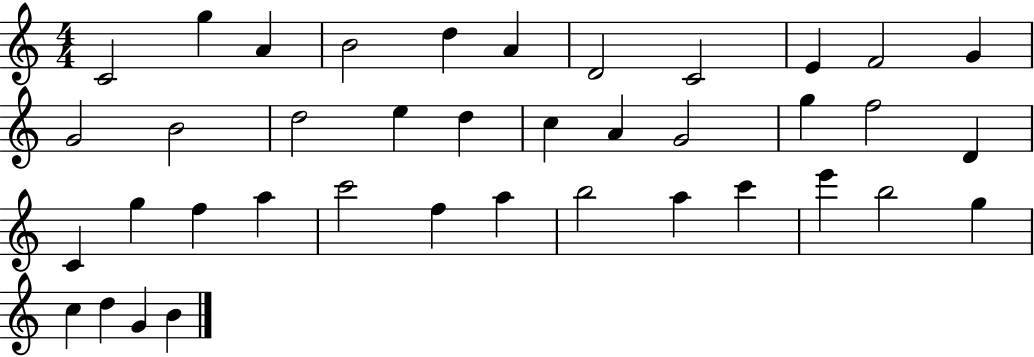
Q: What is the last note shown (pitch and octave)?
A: B4